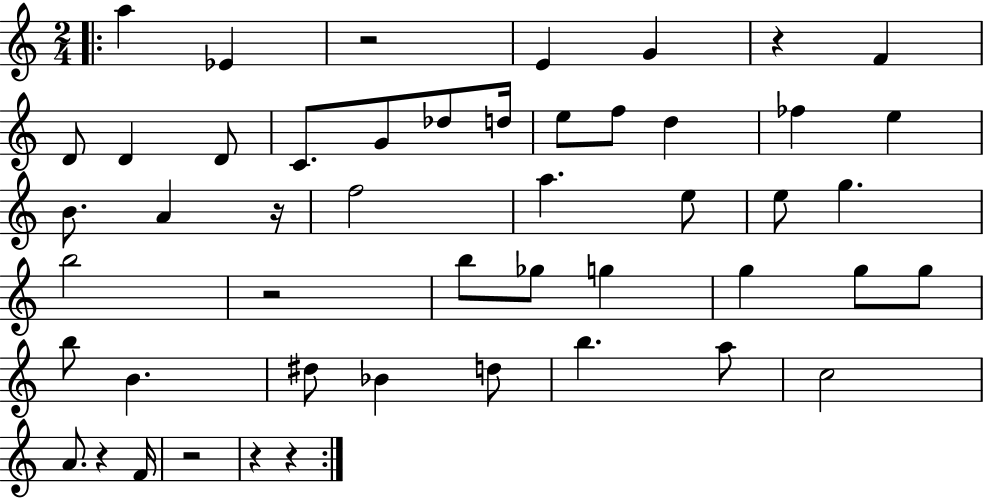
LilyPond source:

{
  \clef treble
  \numericTimeSignature
  \time 2/4
  \key c \major
  \repeat volta 2 { \bar ".|:" a''4 ees'4 | r2 | e'4 g'4 | r4 f'4 | \break d'8 d'4 d'8 | c'8. g'8 des''8 d''16 | e''8 f''8 d''4 | fes''4 e''4 | \break b'8. a'4 r16 | f''2 | a''4. e''8 | e''8 g''4. | \break b''2 | r2 | b''8 ges''8 g''4 | g''4 g''8 g''8 | \break b''8 b'4. | dis''8 bes'4 d''8 | b''4. a''8 | c''2 | \break a'8. r4 f'16 | r2 | r4 r4 | }
}